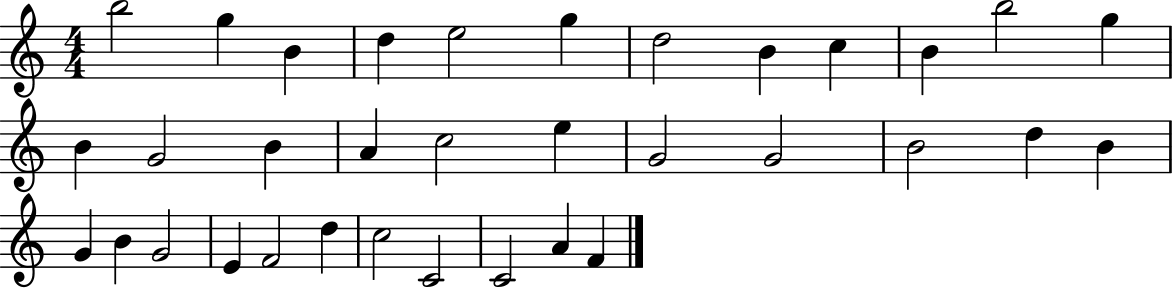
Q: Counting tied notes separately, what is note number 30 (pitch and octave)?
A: C5